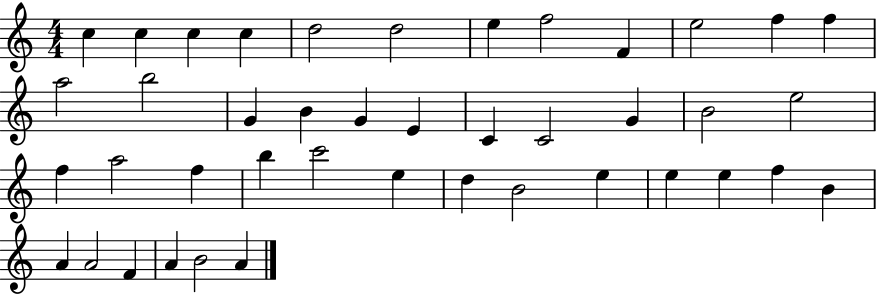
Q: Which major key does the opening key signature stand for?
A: C major